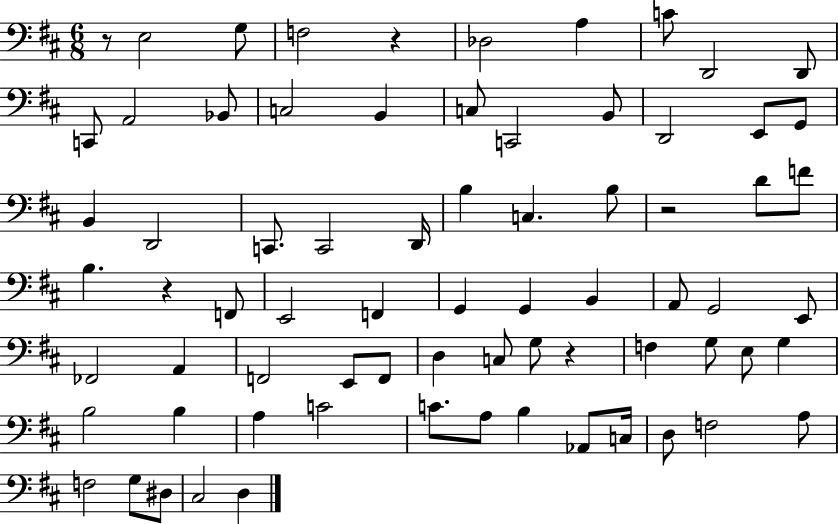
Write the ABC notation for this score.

X:1
T:
M:6/8
L:1/8
K:D clef=bass
z E,4 G, | =F,4 z2 | _D,4 A,2 | =C D,,4 D,, |
=C,, A,,4 _B,, | =C,4 B,,2 | =C, =C,,4 B,, | D,,4 E,, G,, |
B,,2 D,,4 | =C,,3/2 =C,,4 D,,/2 | B,2 =C,3 B, | z4 D =F |
B,3 z2 =F,, | E,,4 =F,,2 | G,,2 G,,2 B,,2 | A,, G,,4 E,, |
_F,,4 A,,2 | =F,,4 E,, =F,, | D,2 =C, G, z2 | =F,2 G, E, G,2 |
B,4 B,2 | A,2 =C4 | =C3/2 A, B,2 _A,, =C,/2 | D, =F,4 A, |
=F,4 G, ^D, | C,4 D,2 |]